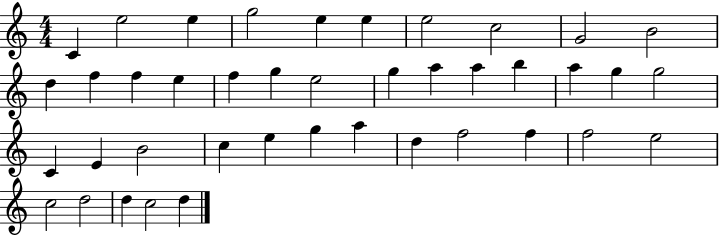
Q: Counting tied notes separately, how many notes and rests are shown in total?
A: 41